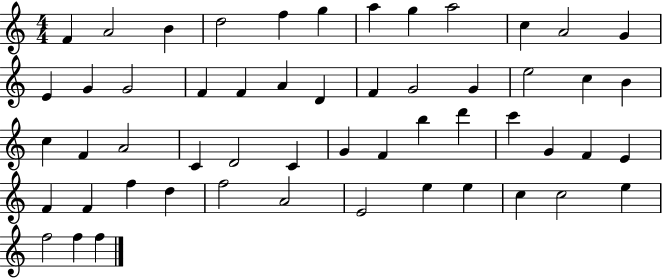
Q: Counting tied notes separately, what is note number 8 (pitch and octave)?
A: G5